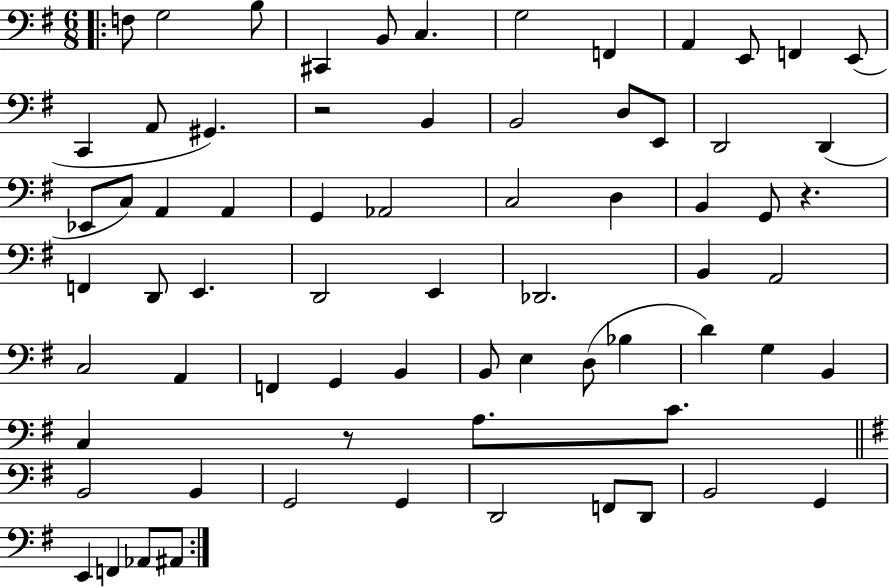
{
  \clef bass
  \numericTimeSignature
  \time 6/8
  \key g \major
  \repeat volta 2 { \bar ".|:" f8 g2 b8 | cis,4 b,8 c4. | g2 f,4 | a,4 e,8 f,4 e,8( | \break c,4 a,8 gis,4.) | r2 b,4 | b,2 d8 e,8 | d,2 d,4( | \break ees,8 c8) a,4 a,4 | g,4 aes,2 | c2 d4 | b,4 g,8 r4. | \break f,4 d,8 e,4. | d,2 e,4 | des,2. | b,4 a,2 | \break c2 a,4 | f,4 g,4 b,4 | b,8 e4 d8( bes4 | d'4) g4 b,4 | \break c4 r8 a8. c'8. | \bar "||" \break \key g \major b,2 b,4 | g,2 g,4 | d,2 f,8 d,8 | b,2 g,4 | \break e,4 f,4 aes,8 ais,8 | }
}